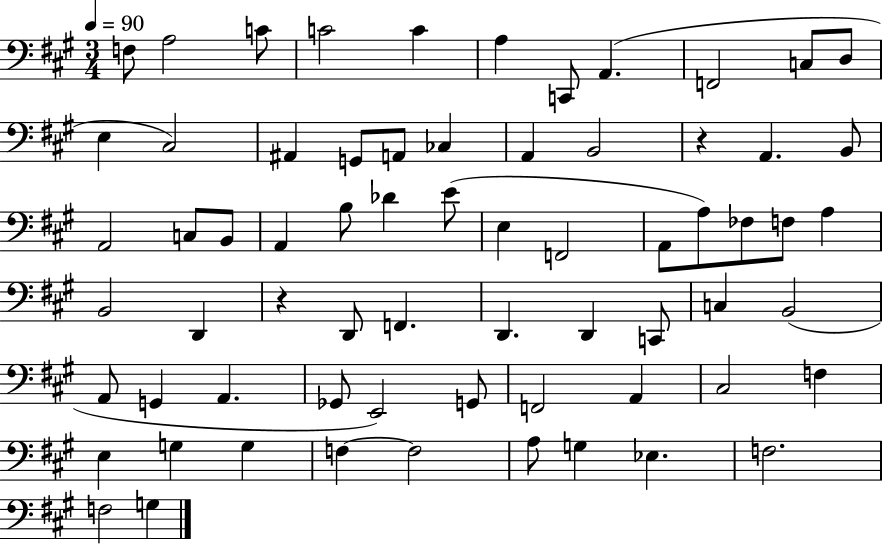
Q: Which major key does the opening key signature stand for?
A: A major